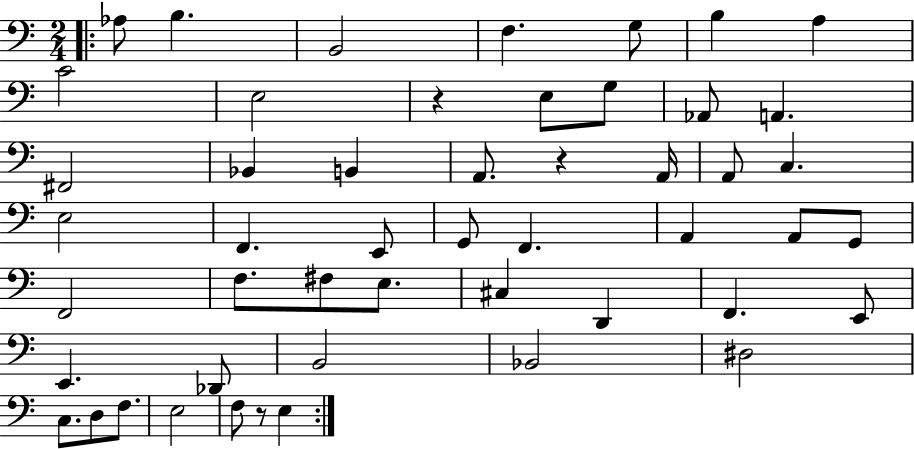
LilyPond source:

{
  \clef bass
  \numericTimeSignature
  \time 2/4
  \key c \major
  \repeat volta 2 { \bar ".|:" aes8 b4. | b,2 | f4. g8 | b4 a4 | \break c'2 | e2 | r4 e8 g8 | aes,8 a,4. | \break fis,2 | bes,4 b,4 | a,8. r4 a,16 | a,8 c4. | \break e2 | f,4. e,8 | g,8 f,4. | a,4 a,8 g,8 | \break f,2 | f8. fis8 e8. | cis4 d,4 | f,4. e,8 | \break e,4. des,8 | b,2 | bes,2 | dis2 | \break c8. d8 f8. | e2 | f8 r8 e4 | }
}